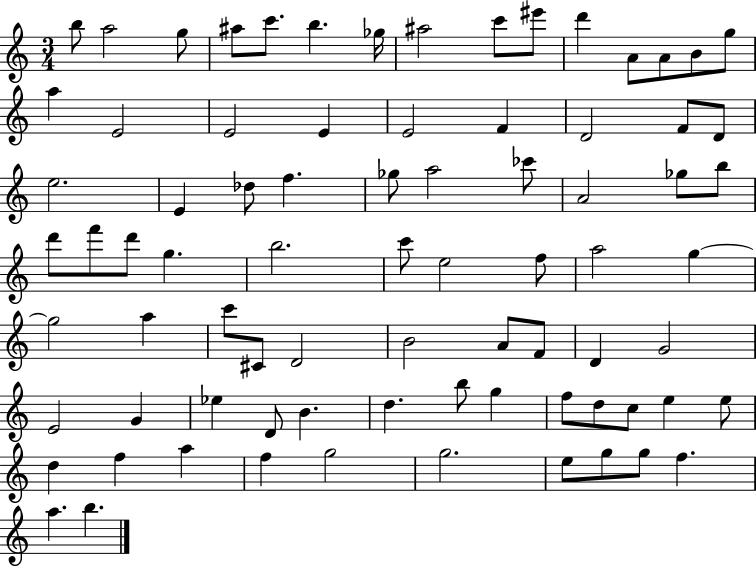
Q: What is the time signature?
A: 3/4